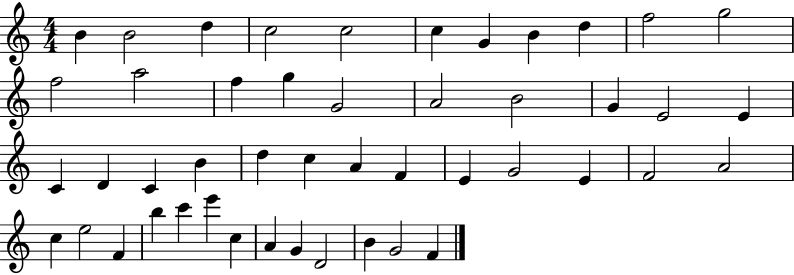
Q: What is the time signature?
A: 4/4